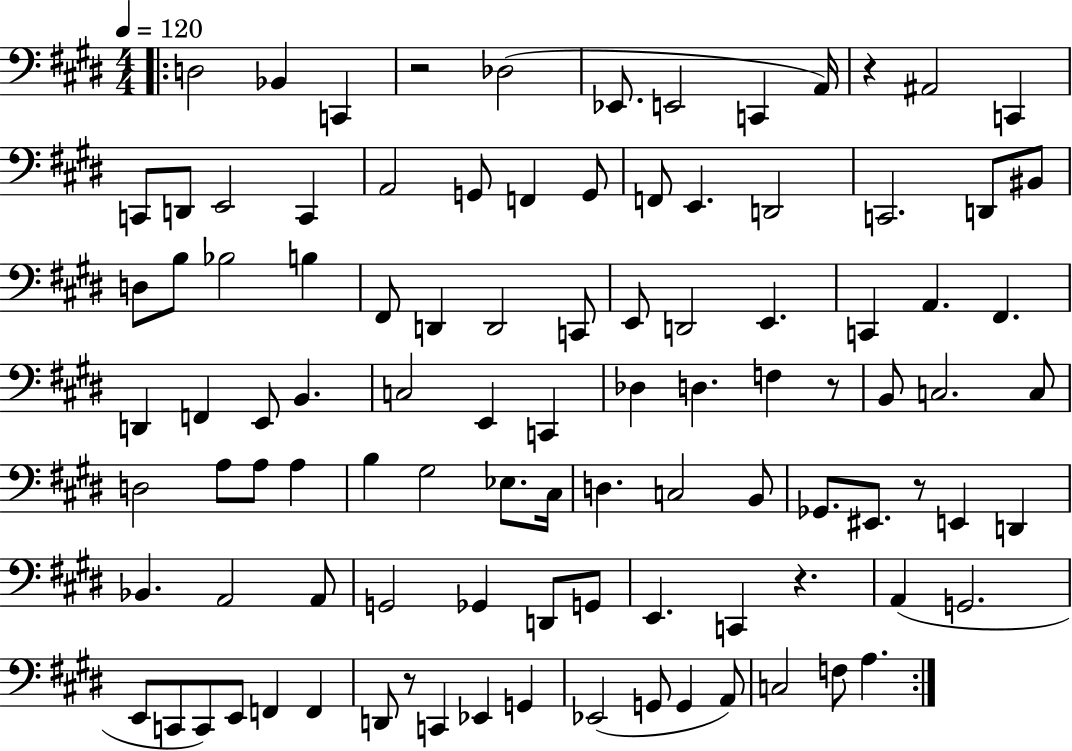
{
  \clef bass
  \numericTimeSignature
  \time 4/4
  \key e \major
  \tempo 4 = 120
  \repeat volta 2 { \bar ".|:" d2 bes,4 c,4 | r2 des2( | ees,8. e,2 c,4 a,16) | r4 ais,2 c,4 | \break c,8 d,8 e,2 c,4 | a,2 g,8 f,4 g,8 | f,8 e,4. d,2 | c,2. d,8 bis,8 | \break d8 b8 bes2 b4 | fis,8 d,4 d,2 c,8 | e,8 d,2 e,4. | c,4 a,4. fis,4. | \break d,4 f,4 e,8 b,4. | c2 e,4 c,4 | des4 d4. f4 r8 | b,8 c2. c8 | \break d2 a8 a8 a4 | b4 gis2 ees8. cis16 | d4. c2 b,8 | ges,8. eis,8. r8 e,4 d,4 | \break bes,4. a,2 a,8 | g,2 ges,4 d,8 g,8 | e,4. c,4 r4. | a,4( g,2. | \break e,8 c,8 c,8) e,8 f,4 f,4 | d,8 r8 c,4 ees,4 g,4 | ees,2( g,8 g,4 a,8) | c2 f8 a4. | \break }
}